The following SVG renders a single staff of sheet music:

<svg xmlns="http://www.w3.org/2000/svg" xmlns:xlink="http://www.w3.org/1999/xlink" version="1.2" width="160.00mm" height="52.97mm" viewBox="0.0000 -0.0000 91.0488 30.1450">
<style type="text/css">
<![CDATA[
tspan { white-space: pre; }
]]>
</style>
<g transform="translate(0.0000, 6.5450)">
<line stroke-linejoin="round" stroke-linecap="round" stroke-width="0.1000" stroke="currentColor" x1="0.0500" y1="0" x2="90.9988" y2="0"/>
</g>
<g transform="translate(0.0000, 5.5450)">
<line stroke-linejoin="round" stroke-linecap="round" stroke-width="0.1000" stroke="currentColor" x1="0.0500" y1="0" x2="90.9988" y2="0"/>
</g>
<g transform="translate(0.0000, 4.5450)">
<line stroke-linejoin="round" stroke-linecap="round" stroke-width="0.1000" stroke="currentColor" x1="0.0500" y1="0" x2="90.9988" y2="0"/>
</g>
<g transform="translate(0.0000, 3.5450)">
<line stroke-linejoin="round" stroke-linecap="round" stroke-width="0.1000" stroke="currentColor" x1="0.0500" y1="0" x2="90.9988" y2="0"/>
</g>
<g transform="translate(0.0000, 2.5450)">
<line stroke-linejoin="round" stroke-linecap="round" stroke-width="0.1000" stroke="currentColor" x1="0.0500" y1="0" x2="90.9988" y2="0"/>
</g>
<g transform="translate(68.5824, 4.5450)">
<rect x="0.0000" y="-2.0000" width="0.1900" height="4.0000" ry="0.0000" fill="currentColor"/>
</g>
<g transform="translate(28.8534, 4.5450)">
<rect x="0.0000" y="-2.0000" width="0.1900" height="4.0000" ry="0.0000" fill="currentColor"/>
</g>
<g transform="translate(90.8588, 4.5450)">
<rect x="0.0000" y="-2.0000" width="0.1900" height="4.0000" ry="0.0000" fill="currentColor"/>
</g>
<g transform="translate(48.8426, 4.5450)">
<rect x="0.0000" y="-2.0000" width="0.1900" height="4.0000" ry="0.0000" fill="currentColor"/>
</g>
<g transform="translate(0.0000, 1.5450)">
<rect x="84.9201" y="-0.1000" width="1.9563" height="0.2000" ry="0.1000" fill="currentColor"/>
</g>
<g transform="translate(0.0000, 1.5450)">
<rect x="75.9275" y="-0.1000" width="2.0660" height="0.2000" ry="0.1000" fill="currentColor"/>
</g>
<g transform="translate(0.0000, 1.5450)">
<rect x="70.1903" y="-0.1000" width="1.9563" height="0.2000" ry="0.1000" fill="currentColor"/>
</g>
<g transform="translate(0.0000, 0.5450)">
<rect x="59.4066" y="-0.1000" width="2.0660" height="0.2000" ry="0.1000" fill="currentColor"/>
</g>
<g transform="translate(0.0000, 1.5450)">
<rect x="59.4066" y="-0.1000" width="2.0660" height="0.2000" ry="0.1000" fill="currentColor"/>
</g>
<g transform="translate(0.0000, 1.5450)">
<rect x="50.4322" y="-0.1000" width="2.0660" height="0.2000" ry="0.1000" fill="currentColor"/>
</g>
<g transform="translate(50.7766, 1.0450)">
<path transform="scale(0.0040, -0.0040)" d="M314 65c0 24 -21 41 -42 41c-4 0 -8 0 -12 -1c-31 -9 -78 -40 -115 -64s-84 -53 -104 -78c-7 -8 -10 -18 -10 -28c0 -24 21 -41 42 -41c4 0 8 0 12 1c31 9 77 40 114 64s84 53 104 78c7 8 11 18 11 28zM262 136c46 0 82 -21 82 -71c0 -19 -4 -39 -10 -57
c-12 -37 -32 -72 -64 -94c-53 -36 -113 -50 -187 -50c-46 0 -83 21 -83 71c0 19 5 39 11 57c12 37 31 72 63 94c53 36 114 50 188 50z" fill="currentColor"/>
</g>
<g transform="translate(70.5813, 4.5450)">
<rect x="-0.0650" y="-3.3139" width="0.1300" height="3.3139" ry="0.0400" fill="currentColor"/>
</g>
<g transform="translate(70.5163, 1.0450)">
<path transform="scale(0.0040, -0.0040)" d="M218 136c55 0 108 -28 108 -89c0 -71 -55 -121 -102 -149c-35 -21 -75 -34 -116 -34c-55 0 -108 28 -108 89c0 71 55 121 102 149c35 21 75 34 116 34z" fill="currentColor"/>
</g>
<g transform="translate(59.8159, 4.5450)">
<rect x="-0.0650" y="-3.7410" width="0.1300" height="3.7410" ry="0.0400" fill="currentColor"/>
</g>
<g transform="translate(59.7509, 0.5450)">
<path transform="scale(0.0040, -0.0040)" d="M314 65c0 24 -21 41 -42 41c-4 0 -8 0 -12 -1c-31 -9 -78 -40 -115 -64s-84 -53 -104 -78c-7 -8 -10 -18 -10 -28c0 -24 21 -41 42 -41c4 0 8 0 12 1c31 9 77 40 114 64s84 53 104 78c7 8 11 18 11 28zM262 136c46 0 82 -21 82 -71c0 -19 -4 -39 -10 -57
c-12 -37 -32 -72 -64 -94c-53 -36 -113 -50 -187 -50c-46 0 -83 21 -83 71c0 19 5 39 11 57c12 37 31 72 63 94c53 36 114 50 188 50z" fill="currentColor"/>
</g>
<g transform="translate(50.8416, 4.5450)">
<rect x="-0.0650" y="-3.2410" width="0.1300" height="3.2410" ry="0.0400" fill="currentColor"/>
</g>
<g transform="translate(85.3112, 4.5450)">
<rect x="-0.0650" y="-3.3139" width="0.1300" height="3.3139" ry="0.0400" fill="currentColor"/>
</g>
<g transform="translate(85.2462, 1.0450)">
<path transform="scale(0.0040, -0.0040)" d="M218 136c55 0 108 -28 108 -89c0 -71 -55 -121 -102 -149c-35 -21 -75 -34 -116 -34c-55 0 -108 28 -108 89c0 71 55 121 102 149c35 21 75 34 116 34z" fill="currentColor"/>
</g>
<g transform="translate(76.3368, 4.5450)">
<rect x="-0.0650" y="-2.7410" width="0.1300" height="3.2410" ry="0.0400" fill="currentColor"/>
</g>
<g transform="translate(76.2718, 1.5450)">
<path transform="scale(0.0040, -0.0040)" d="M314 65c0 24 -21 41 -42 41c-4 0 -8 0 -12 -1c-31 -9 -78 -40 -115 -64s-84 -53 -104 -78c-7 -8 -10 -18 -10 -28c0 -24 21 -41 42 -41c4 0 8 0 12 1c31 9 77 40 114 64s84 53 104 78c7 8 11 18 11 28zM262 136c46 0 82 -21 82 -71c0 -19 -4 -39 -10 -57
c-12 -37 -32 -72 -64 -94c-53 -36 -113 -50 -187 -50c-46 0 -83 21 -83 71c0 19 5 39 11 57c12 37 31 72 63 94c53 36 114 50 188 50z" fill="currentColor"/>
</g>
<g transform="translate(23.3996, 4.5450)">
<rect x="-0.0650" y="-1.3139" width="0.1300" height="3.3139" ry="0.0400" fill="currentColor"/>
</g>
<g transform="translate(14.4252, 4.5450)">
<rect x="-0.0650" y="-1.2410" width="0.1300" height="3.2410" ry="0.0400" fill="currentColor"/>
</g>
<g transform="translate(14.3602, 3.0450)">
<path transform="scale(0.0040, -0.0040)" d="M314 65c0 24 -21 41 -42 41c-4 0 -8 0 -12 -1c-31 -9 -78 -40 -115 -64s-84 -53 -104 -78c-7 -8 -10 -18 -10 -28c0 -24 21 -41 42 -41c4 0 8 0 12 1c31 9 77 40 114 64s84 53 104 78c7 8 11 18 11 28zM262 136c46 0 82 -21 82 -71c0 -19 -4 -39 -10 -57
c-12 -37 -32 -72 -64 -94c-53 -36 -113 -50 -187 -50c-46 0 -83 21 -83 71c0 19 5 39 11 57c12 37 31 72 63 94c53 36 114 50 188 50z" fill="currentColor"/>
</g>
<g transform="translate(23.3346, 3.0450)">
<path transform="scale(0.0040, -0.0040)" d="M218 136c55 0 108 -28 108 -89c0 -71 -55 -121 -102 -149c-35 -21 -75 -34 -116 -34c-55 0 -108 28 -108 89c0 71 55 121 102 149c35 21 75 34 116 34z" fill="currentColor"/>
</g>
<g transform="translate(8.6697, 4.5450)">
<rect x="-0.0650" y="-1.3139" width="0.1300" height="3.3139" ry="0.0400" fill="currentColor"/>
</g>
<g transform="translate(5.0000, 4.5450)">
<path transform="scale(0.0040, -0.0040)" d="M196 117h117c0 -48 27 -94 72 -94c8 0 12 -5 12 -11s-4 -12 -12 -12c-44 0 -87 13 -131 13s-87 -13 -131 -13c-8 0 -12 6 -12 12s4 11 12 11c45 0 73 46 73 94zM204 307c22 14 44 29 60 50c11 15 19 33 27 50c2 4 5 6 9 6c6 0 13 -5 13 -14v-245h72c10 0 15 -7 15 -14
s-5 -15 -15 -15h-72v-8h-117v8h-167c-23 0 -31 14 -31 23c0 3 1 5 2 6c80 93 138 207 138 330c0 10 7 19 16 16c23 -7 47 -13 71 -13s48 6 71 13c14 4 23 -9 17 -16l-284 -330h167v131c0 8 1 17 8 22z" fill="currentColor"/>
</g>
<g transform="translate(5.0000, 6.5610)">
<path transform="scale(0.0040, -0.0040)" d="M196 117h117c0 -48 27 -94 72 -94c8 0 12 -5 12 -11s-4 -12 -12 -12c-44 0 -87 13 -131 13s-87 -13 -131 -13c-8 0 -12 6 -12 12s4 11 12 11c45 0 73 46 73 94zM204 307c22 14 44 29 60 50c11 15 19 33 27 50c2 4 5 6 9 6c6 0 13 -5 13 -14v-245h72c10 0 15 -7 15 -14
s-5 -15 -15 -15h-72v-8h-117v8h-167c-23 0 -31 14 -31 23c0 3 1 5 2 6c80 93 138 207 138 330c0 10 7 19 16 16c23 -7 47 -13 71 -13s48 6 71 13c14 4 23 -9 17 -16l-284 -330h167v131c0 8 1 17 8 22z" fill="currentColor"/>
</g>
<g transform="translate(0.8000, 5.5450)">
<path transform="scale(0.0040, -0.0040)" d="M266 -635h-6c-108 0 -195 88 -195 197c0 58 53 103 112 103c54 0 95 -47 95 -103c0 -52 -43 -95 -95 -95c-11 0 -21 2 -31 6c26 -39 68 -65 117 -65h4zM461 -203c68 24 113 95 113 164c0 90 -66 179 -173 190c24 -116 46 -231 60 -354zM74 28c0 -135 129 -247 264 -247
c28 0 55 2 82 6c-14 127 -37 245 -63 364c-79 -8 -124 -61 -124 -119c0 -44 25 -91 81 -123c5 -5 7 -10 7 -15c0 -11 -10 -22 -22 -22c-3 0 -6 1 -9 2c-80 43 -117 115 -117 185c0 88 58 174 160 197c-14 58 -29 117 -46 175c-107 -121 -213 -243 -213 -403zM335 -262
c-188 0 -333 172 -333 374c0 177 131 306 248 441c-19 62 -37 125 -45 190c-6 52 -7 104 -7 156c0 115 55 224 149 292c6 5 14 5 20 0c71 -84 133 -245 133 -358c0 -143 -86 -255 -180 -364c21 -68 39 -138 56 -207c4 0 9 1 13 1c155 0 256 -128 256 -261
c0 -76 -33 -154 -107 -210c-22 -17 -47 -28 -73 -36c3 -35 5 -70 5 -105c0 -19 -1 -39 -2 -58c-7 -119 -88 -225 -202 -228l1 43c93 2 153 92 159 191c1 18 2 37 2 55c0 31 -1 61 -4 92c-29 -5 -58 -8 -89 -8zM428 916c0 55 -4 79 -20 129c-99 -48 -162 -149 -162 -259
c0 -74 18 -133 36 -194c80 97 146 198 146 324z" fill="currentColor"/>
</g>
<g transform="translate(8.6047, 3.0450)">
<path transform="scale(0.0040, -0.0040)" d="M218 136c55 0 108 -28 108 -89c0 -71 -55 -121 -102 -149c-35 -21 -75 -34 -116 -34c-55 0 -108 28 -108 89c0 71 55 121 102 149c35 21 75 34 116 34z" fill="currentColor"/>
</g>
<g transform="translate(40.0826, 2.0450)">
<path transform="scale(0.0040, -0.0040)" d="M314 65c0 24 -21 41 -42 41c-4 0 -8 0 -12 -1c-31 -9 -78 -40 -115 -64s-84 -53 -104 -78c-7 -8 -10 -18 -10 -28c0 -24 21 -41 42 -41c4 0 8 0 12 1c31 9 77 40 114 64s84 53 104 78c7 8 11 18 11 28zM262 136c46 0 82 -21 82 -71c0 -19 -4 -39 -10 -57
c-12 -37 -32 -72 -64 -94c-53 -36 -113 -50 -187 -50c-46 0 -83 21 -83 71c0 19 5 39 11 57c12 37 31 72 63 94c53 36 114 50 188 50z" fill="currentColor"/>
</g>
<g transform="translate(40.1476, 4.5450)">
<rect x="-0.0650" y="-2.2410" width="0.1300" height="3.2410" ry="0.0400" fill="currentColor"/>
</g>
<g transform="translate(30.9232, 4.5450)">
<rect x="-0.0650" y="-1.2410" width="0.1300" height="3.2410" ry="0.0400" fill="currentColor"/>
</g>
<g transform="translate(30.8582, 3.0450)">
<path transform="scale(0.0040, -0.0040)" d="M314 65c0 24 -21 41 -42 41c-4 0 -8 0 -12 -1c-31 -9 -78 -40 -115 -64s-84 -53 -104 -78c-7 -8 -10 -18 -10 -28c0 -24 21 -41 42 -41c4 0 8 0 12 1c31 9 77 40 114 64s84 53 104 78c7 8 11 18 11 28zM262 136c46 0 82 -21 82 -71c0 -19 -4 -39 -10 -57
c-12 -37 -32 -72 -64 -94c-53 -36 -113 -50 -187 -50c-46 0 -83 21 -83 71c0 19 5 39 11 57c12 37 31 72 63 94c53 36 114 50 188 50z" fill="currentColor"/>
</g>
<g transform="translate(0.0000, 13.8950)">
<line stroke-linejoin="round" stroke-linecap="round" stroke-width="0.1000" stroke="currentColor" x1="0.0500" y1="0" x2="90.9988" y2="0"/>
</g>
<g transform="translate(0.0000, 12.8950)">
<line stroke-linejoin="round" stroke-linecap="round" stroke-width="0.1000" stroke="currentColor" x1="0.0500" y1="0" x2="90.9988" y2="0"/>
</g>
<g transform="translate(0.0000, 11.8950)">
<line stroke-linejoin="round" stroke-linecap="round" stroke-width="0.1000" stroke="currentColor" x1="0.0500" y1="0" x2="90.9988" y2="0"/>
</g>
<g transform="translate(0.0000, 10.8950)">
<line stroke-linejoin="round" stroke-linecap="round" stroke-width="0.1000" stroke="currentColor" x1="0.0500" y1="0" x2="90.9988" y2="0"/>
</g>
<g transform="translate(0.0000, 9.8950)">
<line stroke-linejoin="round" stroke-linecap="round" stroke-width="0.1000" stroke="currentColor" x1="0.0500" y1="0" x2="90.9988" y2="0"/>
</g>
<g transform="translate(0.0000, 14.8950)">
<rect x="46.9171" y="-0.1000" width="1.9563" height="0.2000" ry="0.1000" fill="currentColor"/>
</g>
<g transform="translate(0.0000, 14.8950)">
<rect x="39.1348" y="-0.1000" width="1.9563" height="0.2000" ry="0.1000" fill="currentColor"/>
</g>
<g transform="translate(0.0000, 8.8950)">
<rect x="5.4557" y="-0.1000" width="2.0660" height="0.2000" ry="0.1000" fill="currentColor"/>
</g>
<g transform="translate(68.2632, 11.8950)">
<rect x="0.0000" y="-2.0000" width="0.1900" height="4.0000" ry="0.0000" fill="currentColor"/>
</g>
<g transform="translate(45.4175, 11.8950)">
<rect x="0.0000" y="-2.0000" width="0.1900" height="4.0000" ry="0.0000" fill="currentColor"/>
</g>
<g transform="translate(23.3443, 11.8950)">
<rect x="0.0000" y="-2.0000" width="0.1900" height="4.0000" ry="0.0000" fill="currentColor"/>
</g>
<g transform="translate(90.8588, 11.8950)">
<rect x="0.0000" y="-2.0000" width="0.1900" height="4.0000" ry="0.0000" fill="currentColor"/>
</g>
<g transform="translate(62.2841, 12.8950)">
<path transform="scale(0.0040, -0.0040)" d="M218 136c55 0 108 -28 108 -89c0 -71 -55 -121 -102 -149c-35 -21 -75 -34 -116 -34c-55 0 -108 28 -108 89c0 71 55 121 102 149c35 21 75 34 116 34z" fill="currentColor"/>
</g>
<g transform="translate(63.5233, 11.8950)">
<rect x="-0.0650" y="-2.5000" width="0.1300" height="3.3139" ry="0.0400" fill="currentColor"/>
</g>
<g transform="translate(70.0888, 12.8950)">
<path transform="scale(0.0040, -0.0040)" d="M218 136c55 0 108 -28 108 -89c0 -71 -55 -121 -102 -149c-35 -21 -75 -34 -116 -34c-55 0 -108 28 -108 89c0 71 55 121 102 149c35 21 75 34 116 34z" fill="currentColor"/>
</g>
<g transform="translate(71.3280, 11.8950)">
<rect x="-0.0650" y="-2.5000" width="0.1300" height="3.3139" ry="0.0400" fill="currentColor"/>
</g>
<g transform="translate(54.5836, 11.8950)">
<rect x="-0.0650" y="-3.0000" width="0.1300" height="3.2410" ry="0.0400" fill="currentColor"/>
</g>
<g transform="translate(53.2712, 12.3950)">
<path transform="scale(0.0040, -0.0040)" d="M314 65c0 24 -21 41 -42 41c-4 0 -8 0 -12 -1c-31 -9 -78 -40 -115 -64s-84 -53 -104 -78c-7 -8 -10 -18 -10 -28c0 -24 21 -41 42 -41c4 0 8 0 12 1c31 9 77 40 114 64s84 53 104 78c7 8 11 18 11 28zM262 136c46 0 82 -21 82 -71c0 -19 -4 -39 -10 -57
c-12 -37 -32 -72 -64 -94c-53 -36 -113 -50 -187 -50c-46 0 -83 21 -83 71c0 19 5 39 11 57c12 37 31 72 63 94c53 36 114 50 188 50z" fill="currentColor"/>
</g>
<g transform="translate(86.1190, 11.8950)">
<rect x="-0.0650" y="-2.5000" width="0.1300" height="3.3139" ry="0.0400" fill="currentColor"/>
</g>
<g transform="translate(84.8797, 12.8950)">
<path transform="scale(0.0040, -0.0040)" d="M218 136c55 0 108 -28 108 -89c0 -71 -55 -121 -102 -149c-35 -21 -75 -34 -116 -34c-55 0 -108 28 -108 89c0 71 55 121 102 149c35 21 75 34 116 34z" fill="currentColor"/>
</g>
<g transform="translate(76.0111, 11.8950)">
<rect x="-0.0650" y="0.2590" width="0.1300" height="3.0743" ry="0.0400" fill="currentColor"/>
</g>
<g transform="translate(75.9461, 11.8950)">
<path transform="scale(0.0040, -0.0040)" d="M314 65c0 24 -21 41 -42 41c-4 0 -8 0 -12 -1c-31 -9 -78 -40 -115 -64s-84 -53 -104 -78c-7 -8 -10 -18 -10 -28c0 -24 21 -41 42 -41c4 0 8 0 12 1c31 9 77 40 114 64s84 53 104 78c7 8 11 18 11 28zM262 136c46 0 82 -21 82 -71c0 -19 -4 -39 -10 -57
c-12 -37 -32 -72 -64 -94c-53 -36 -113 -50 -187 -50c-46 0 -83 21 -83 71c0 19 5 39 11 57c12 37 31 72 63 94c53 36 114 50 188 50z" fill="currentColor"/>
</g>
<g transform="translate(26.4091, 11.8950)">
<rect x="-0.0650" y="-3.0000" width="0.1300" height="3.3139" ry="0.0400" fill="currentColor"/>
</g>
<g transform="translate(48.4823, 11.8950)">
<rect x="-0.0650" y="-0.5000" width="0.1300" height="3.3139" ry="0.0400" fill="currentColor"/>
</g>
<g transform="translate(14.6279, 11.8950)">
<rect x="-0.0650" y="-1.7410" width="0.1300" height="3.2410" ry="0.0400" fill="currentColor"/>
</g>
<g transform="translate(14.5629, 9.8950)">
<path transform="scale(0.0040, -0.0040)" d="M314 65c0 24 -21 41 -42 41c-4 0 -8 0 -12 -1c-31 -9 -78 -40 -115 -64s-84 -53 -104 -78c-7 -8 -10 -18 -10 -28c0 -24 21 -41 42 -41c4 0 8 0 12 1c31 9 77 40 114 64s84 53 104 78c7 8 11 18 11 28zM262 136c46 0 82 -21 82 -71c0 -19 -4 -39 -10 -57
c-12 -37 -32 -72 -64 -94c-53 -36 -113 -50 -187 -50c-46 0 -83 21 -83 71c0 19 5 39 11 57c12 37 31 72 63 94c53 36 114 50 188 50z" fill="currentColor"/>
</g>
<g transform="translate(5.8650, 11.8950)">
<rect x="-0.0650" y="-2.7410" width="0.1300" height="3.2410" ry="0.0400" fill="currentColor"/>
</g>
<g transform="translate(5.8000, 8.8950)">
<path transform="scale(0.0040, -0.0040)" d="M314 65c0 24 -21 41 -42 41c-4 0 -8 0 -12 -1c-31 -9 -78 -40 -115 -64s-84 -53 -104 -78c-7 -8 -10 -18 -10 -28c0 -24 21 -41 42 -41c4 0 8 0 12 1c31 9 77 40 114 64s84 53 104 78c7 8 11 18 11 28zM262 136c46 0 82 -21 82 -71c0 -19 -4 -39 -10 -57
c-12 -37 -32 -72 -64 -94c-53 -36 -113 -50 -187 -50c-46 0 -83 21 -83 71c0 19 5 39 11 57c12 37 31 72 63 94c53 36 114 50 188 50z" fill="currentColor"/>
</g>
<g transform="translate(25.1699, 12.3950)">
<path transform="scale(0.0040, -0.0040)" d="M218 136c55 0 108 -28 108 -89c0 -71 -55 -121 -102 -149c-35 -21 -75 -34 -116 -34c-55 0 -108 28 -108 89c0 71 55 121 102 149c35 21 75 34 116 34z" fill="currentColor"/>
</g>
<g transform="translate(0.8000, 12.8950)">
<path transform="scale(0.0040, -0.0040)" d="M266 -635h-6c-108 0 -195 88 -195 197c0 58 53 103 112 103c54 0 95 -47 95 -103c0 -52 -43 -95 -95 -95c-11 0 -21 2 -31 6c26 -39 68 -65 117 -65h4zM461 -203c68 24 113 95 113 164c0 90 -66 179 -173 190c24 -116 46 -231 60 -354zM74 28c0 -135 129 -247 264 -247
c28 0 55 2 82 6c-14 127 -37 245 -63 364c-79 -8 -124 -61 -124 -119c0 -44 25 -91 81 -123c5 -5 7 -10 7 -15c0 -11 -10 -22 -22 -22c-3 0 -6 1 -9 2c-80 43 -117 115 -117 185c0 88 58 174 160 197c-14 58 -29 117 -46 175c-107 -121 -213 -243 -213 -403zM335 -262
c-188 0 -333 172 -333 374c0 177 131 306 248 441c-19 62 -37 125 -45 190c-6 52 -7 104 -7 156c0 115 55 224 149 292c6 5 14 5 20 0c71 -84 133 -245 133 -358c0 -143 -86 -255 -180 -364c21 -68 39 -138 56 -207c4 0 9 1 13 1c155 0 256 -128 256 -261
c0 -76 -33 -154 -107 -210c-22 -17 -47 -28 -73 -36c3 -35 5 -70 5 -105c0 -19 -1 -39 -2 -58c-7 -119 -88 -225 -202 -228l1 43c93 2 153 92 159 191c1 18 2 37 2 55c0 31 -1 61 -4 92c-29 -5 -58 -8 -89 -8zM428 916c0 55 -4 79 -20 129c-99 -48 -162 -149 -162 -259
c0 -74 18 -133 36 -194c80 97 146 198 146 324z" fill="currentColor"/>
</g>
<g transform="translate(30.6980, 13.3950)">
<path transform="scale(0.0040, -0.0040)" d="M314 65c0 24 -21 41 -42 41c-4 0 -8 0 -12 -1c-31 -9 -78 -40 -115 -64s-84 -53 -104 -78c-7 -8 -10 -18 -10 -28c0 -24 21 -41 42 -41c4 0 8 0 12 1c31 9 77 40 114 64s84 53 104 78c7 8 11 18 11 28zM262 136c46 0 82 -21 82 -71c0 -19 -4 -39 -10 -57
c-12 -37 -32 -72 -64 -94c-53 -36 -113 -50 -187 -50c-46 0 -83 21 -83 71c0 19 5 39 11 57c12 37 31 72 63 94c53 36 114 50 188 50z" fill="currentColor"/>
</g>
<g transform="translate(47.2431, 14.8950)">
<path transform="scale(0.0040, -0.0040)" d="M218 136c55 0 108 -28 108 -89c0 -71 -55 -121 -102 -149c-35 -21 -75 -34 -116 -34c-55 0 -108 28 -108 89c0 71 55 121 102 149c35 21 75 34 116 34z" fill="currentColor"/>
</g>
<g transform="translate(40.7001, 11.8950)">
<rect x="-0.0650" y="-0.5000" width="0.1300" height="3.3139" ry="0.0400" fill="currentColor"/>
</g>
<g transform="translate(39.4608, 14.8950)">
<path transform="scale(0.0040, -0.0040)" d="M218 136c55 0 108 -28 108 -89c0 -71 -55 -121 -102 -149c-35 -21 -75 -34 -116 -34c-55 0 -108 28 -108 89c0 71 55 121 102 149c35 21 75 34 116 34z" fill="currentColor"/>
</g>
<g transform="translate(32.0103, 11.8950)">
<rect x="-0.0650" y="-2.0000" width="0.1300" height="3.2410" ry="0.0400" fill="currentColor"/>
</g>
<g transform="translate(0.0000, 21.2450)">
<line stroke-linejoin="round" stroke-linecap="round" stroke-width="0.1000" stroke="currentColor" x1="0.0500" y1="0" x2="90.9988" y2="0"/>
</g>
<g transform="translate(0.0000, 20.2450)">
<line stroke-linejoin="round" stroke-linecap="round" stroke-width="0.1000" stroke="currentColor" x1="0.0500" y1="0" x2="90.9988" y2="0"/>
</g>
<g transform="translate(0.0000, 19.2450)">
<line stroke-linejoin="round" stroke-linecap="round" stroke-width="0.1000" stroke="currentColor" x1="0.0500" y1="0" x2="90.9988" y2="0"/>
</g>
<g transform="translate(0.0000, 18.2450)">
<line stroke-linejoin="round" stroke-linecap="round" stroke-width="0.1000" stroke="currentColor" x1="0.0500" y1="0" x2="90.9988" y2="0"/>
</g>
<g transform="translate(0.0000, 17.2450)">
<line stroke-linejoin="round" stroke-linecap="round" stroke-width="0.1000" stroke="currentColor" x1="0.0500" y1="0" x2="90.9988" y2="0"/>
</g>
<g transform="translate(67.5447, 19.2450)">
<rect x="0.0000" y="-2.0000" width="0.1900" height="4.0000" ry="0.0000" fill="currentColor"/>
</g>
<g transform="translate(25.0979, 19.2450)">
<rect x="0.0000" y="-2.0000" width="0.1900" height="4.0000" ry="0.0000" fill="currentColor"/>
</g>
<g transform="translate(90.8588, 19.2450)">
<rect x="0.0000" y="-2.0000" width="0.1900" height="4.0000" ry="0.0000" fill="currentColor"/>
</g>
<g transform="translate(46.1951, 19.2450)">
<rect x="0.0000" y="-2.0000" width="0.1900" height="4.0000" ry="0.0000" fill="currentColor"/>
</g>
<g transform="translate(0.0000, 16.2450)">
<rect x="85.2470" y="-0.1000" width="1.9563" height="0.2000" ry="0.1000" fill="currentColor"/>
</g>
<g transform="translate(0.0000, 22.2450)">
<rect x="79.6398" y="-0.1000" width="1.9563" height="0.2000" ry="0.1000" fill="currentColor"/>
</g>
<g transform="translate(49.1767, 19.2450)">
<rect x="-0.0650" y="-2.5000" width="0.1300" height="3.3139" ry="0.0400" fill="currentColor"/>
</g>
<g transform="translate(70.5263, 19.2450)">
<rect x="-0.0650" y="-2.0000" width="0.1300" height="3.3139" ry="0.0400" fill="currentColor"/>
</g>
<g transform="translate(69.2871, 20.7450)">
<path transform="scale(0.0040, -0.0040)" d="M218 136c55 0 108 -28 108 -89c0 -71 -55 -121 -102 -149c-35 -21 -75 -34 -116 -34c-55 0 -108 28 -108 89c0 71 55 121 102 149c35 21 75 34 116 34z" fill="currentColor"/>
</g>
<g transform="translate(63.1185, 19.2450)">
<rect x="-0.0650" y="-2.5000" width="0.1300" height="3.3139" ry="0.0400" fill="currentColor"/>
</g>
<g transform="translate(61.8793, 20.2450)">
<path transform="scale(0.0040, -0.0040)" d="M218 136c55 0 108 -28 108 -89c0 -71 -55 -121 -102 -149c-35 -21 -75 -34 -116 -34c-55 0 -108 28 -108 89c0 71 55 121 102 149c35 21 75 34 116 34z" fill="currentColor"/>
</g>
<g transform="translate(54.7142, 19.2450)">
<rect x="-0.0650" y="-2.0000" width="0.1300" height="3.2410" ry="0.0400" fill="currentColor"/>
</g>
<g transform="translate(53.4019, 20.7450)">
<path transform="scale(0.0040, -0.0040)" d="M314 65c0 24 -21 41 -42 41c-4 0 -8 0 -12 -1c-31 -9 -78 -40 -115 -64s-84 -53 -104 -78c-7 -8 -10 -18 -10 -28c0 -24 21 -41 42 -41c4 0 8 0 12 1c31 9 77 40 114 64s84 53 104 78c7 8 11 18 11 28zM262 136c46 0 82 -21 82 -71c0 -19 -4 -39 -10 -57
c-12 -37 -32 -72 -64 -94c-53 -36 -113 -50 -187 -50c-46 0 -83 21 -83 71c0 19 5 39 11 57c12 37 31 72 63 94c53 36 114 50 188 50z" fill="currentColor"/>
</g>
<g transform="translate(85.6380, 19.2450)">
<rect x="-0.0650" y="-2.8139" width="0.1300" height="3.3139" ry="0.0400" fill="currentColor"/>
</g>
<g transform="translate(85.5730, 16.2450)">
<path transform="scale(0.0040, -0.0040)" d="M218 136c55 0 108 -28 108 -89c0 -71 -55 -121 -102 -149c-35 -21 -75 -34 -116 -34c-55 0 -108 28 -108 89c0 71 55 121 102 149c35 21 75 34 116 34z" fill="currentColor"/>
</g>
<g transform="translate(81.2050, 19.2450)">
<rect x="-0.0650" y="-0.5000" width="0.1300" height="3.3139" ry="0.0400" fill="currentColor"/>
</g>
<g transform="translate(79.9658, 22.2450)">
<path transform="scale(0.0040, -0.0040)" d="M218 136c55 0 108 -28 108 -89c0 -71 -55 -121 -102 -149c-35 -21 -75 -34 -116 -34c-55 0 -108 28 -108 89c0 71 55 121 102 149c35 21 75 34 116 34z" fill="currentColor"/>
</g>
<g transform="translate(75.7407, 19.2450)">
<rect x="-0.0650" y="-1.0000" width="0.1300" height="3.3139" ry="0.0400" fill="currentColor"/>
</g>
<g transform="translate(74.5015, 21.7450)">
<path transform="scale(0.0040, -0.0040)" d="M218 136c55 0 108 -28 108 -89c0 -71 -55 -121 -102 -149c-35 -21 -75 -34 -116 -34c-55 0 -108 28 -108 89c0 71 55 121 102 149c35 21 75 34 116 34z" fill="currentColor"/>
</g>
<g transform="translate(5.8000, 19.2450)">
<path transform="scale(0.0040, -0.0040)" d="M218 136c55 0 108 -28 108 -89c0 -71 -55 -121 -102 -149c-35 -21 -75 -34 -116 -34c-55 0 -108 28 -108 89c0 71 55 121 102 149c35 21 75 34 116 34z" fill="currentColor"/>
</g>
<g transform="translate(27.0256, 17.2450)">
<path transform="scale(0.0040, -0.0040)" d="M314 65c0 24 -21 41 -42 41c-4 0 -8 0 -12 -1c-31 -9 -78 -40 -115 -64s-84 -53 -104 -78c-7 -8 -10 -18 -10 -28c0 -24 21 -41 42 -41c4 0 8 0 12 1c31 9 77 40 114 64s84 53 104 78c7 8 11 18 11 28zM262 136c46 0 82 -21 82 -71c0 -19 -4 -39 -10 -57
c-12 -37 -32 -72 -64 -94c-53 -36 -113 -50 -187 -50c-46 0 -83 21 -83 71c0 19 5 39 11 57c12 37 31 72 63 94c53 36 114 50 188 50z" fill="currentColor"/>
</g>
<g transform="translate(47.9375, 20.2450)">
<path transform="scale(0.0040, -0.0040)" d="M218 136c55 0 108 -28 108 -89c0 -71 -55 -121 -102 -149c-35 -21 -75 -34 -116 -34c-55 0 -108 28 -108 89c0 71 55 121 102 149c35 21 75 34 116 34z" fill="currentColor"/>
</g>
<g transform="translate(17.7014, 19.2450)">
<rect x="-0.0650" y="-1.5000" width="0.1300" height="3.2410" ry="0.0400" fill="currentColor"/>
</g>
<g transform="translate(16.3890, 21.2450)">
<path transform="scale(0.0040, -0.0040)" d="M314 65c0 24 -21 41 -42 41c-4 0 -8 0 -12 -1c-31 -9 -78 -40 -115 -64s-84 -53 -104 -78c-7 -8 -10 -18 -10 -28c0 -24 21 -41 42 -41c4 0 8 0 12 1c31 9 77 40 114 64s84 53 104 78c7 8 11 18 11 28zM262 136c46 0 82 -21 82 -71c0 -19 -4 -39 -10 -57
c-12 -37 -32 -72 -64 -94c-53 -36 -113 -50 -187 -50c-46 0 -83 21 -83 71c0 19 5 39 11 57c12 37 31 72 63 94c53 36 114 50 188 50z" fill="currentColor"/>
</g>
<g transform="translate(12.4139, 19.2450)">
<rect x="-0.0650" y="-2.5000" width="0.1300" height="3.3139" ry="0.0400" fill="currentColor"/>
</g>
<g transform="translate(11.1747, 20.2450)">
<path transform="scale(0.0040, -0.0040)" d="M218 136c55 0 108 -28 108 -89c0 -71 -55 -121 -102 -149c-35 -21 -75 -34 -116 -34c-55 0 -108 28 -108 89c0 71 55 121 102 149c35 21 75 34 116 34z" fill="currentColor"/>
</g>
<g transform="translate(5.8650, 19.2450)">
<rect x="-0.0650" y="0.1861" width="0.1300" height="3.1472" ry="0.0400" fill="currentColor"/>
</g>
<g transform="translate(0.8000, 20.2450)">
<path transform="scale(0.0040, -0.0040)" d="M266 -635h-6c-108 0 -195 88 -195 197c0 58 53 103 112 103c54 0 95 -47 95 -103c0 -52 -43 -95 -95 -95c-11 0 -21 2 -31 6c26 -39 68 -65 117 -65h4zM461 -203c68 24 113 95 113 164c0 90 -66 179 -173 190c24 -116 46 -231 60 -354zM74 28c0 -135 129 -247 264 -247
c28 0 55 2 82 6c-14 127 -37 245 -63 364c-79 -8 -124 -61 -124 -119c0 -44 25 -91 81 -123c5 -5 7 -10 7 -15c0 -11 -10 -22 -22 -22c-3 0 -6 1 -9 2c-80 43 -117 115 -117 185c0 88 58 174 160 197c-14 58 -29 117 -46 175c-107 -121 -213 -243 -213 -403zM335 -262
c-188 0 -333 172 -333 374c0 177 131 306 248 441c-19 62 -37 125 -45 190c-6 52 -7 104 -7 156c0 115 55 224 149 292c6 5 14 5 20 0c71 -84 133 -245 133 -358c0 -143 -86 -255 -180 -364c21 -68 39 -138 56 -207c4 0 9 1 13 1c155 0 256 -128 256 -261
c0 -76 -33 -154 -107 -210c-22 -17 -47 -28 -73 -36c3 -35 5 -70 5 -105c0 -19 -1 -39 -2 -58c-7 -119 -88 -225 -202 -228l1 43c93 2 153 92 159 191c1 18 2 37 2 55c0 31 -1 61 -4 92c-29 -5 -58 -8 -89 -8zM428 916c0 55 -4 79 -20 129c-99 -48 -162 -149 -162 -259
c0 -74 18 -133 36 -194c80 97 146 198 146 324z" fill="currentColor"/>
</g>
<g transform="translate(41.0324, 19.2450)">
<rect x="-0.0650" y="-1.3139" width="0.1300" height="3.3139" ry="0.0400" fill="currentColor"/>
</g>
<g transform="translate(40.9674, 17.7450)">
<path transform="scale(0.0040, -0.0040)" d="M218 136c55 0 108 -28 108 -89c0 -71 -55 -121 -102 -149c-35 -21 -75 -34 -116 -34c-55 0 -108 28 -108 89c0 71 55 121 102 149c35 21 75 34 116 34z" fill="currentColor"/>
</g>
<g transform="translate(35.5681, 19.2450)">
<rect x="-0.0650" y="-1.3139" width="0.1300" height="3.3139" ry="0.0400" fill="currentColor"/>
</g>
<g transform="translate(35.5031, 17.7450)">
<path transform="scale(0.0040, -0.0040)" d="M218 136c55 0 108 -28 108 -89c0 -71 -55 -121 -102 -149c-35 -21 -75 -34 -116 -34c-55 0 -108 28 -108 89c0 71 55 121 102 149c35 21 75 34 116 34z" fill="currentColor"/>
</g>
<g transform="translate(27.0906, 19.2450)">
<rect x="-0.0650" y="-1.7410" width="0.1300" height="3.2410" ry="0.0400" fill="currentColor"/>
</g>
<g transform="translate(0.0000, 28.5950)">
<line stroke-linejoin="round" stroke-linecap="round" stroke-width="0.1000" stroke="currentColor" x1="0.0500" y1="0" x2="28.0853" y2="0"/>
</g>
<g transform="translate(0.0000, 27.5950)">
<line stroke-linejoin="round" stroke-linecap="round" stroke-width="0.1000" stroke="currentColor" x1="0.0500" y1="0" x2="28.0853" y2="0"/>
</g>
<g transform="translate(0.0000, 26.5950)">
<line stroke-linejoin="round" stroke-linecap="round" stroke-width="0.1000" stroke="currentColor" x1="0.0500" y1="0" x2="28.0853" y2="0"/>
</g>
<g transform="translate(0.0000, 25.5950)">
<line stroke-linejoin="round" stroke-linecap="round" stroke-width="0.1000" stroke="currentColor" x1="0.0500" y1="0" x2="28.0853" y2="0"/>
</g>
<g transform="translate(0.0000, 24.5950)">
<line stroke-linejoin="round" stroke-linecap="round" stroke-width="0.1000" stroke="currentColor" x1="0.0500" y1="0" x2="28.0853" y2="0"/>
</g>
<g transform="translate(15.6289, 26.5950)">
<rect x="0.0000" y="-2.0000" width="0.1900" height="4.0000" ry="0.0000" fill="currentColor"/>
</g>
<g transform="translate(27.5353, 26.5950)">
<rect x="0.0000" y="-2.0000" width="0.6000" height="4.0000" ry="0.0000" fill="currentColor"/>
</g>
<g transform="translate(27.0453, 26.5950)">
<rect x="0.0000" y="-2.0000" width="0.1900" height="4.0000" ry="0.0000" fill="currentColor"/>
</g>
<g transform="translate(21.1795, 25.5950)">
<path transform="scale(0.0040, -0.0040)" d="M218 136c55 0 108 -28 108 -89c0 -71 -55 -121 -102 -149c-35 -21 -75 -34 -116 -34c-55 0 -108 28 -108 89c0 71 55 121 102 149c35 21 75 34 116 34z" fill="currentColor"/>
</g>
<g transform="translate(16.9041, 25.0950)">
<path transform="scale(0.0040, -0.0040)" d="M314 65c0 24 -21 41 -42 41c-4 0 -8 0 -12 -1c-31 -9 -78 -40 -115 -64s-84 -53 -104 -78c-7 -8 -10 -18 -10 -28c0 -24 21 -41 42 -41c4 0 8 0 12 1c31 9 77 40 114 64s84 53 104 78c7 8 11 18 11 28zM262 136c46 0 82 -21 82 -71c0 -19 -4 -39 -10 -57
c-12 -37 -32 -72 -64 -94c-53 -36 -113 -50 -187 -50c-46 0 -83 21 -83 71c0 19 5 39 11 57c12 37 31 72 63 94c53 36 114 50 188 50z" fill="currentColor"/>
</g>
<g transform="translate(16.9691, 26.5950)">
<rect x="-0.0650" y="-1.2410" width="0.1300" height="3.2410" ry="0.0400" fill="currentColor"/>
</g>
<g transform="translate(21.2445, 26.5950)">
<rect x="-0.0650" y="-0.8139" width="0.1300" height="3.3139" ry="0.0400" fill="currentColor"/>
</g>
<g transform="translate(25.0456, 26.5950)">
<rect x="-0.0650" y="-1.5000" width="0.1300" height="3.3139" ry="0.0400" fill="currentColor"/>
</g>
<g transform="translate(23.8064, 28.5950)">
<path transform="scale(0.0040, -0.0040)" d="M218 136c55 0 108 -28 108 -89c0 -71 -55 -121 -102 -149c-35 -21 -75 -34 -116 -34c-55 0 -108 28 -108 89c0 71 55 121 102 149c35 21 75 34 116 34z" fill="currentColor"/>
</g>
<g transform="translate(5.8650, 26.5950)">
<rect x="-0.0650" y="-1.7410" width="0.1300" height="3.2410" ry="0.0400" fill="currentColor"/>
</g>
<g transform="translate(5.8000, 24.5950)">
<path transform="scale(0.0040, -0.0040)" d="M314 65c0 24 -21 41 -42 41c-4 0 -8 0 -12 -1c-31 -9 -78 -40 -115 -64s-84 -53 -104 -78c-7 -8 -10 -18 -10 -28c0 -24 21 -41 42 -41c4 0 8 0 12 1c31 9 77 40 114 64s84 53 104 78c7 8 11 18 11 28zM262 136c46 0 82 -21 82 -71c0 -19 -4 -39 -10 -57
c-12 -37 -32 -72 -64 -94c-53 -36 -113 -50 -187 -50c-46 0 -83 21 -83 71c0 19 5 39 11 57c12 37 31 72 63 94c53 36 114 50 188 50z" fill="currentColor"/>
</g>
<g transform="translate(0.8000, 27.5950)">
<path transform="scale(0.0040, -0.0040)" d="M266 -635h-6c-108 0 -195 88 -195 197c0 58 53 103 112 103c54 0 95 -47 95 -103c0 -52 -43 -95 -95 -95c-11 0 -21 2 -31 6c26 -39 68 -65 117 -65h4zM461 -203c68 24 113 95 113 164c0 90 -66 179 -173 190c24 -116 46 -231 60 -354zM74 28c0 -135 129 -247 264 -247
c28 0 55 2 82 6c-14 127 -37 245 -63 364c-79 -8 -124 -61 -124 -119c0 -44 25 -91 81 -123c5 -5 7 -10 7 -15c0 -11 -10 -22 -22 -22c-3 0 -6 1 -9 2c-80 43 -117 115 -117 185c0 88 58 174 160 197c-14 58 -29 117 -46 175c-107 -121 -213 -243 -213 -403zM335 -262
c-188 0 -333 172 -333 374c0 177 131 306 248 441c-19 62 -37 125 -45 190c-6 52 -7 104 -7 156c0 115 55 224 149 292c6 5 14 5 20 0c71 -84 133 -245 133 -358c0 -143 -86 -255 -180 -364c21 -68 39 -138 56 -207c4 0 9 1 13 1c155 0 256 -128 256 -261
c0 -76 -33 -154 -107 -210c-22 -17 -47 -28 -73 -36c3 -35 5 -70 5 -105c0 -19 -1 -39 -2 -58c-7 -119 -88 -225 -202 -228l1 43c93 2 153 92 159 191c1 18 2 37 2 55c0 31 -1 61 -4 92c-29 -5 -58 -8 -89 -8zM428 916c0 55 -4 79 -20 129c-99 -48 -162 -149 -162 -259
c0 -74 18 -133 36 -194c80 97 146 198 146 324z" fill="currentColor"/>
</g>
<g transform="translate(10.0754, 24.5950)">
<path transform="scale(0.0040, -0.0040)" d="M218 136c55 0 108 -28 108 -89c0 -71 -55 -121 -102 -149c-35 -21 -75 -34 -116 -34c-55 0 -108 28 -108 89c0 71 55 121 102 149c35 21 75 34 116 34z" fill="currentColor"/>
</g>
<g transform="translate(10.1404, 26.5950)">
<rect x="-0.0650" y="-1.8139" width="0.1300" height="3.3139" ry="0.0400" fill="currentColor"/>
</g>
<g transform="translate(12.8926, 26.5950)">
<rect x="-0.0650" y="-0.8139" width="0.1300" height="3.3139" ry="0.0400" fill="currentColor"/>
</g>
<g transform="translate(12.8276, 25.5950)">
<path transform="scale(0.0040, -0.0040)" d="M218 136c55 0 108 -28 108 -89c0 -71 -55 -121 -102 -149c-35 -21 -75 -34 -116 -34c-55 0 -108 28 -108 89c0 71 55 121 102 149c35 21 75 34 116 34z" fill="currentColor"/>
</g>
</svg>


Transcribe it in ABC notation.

X:1
T:
M:4/4
L:1/8
K:C
e2 e4 e2 | e4 g4 | b4 c'4 | b2 a4 b2 |
a4 f4 | A2 F4 C2 | C2 A4 G2 | G2 B4 G2 |
B2 G2 E4 | f4 e2 e2 | G2 F4 G2 | F2 D2 C2 a2 |
f4 f2 d2 | e4 d2 E2 |]